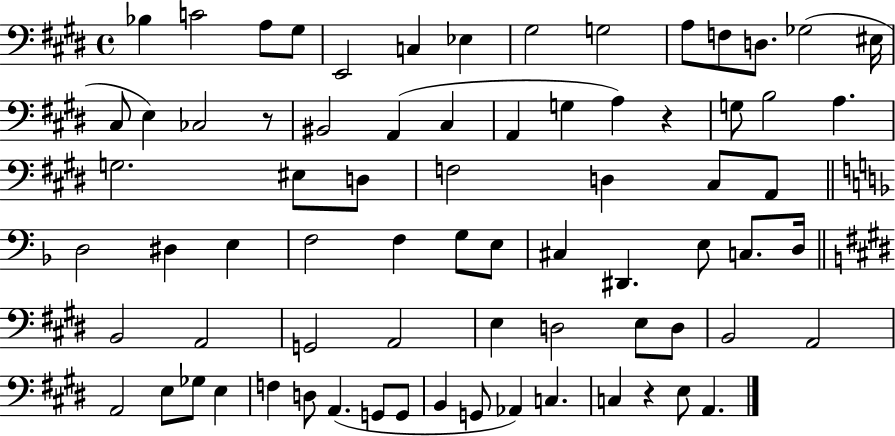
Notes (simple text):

Bb3/q C4/h A3/e G#3/e E2/h C3/q Eb3/q G#3/h G3/h A3/e F3/e D3/e. Gb3/h E#3/s C#3/e E3/q Cb3/h R/e B#2/h A2/q C#3/q A2/q G3/q A3/q R/q G3/e B3/h A3/q. G3/h. E#3/e D3/e F3/h D3/q C#3/e A2/e D3/h D#3/q E3/q F3/h F3/q G3/e E3/e C#3/q D#2/q. E3/e C3/e. D3/s B2/h A2/h G2/h A2/h E3/q D3/h E3/e D3/e B2/h A2/h A2/h E3/e Gb3/e E3/q F3/q D3/e A2/q. G2/e G2/e B2/q G2/e Ab2/q C3/q. C3/q R/q E3/e A2/q.